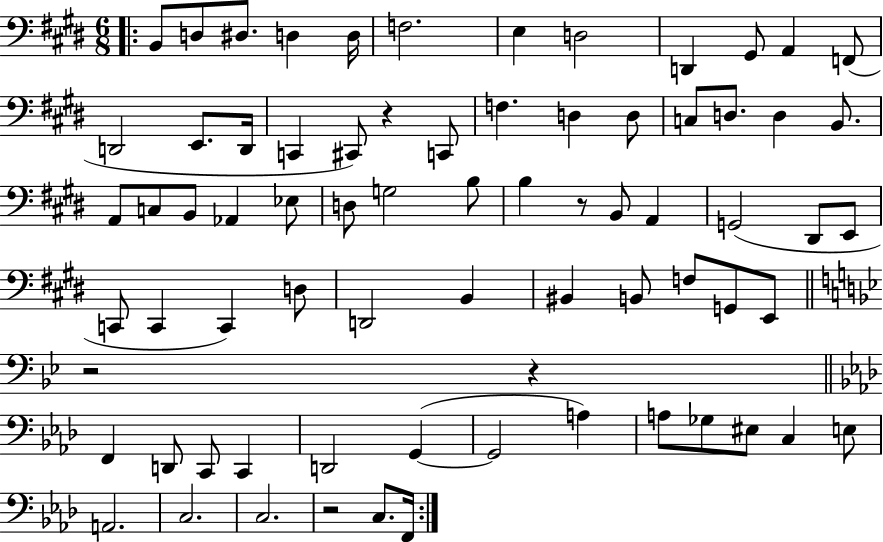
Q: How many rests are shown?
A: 5